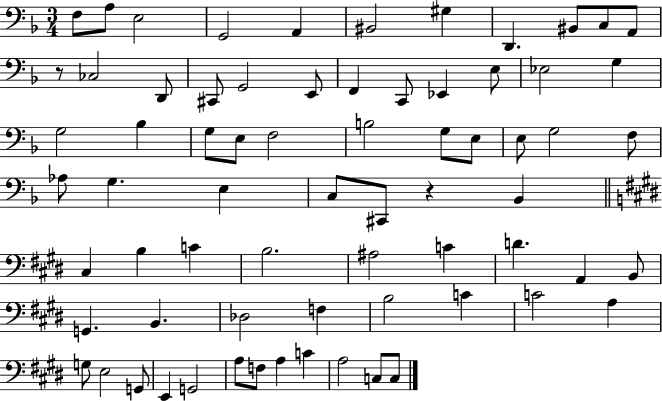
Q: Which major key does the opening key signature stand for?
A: F major